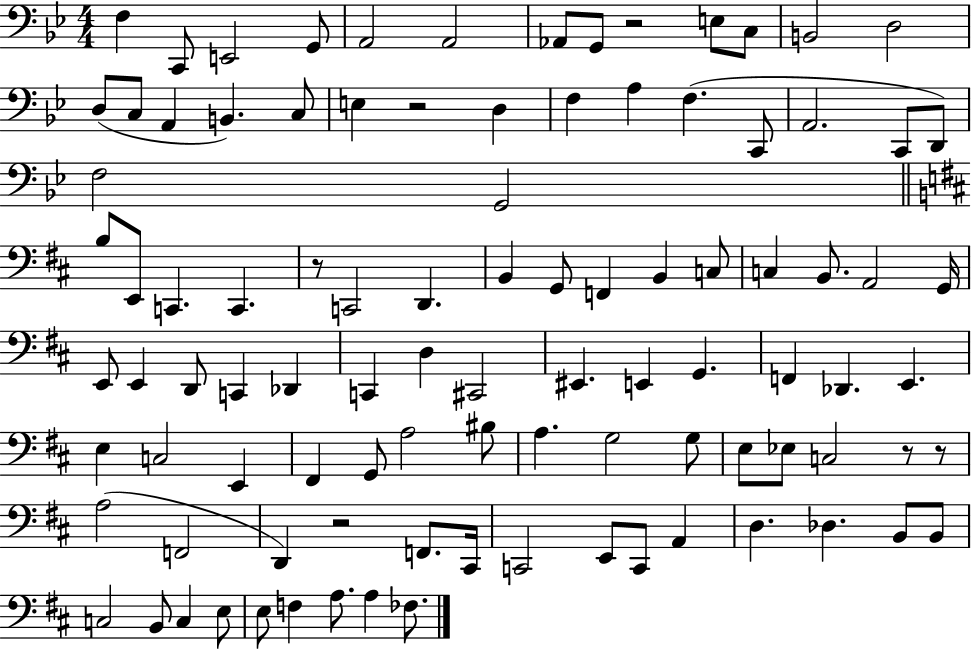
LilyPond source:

{
  \clef bass
  \numericTimeSignature
  \time 4/4
  \key bes \major
  f4 c,8 e,2 g,8 | a,2 a,2 | aes,8 g,8 r2 e8 c8 | b,2 d2 | \break d8( c8 a,4 b,4.) c8 | e4 r2 d4 | f4 a4 f4.( c,8 | a,2. c,8 d,8) | \break f2 g,2 | \bar "||" \break \key d \major b8 e,8 c,4. c,4. | r8 c,2 d,4. | b,4 g,8 f,4 b,4 c8 | c4 b,8. a,2 g,16 | \break e,8 e,4 d,8 c,4 des,4 | c,4 d4 cis,2 | eis,4. e,4 g,4. | f,4 des,4. e,4. | \break e4 c2 e,4 | fis,4 g,8 a2 bis8 | a4. g2 g8 | e8 ees8 c2 r8 r8 | \break a2( f,2 | d,4) r2 f,8. cis,16 | c,2 e,8 c,8 a,4 | d4. des4. b,8 b,8 | \break c2 b,8 c4 e8 | e8 f4 a8. a4 fes8. | \bar "|."
}